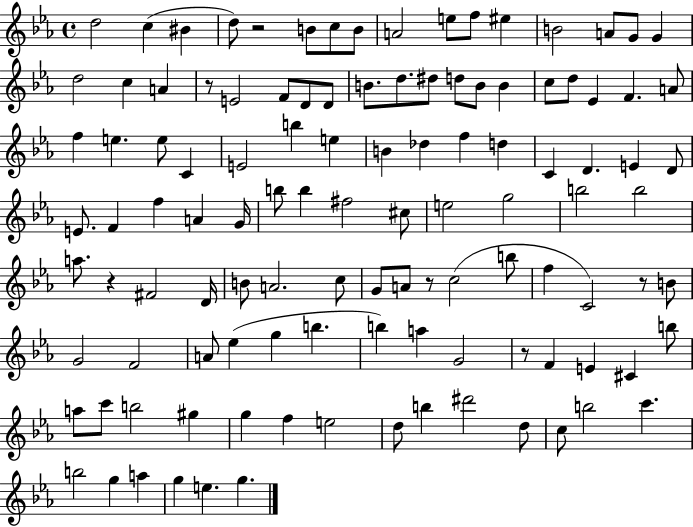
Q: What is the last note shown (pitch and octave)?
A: G5